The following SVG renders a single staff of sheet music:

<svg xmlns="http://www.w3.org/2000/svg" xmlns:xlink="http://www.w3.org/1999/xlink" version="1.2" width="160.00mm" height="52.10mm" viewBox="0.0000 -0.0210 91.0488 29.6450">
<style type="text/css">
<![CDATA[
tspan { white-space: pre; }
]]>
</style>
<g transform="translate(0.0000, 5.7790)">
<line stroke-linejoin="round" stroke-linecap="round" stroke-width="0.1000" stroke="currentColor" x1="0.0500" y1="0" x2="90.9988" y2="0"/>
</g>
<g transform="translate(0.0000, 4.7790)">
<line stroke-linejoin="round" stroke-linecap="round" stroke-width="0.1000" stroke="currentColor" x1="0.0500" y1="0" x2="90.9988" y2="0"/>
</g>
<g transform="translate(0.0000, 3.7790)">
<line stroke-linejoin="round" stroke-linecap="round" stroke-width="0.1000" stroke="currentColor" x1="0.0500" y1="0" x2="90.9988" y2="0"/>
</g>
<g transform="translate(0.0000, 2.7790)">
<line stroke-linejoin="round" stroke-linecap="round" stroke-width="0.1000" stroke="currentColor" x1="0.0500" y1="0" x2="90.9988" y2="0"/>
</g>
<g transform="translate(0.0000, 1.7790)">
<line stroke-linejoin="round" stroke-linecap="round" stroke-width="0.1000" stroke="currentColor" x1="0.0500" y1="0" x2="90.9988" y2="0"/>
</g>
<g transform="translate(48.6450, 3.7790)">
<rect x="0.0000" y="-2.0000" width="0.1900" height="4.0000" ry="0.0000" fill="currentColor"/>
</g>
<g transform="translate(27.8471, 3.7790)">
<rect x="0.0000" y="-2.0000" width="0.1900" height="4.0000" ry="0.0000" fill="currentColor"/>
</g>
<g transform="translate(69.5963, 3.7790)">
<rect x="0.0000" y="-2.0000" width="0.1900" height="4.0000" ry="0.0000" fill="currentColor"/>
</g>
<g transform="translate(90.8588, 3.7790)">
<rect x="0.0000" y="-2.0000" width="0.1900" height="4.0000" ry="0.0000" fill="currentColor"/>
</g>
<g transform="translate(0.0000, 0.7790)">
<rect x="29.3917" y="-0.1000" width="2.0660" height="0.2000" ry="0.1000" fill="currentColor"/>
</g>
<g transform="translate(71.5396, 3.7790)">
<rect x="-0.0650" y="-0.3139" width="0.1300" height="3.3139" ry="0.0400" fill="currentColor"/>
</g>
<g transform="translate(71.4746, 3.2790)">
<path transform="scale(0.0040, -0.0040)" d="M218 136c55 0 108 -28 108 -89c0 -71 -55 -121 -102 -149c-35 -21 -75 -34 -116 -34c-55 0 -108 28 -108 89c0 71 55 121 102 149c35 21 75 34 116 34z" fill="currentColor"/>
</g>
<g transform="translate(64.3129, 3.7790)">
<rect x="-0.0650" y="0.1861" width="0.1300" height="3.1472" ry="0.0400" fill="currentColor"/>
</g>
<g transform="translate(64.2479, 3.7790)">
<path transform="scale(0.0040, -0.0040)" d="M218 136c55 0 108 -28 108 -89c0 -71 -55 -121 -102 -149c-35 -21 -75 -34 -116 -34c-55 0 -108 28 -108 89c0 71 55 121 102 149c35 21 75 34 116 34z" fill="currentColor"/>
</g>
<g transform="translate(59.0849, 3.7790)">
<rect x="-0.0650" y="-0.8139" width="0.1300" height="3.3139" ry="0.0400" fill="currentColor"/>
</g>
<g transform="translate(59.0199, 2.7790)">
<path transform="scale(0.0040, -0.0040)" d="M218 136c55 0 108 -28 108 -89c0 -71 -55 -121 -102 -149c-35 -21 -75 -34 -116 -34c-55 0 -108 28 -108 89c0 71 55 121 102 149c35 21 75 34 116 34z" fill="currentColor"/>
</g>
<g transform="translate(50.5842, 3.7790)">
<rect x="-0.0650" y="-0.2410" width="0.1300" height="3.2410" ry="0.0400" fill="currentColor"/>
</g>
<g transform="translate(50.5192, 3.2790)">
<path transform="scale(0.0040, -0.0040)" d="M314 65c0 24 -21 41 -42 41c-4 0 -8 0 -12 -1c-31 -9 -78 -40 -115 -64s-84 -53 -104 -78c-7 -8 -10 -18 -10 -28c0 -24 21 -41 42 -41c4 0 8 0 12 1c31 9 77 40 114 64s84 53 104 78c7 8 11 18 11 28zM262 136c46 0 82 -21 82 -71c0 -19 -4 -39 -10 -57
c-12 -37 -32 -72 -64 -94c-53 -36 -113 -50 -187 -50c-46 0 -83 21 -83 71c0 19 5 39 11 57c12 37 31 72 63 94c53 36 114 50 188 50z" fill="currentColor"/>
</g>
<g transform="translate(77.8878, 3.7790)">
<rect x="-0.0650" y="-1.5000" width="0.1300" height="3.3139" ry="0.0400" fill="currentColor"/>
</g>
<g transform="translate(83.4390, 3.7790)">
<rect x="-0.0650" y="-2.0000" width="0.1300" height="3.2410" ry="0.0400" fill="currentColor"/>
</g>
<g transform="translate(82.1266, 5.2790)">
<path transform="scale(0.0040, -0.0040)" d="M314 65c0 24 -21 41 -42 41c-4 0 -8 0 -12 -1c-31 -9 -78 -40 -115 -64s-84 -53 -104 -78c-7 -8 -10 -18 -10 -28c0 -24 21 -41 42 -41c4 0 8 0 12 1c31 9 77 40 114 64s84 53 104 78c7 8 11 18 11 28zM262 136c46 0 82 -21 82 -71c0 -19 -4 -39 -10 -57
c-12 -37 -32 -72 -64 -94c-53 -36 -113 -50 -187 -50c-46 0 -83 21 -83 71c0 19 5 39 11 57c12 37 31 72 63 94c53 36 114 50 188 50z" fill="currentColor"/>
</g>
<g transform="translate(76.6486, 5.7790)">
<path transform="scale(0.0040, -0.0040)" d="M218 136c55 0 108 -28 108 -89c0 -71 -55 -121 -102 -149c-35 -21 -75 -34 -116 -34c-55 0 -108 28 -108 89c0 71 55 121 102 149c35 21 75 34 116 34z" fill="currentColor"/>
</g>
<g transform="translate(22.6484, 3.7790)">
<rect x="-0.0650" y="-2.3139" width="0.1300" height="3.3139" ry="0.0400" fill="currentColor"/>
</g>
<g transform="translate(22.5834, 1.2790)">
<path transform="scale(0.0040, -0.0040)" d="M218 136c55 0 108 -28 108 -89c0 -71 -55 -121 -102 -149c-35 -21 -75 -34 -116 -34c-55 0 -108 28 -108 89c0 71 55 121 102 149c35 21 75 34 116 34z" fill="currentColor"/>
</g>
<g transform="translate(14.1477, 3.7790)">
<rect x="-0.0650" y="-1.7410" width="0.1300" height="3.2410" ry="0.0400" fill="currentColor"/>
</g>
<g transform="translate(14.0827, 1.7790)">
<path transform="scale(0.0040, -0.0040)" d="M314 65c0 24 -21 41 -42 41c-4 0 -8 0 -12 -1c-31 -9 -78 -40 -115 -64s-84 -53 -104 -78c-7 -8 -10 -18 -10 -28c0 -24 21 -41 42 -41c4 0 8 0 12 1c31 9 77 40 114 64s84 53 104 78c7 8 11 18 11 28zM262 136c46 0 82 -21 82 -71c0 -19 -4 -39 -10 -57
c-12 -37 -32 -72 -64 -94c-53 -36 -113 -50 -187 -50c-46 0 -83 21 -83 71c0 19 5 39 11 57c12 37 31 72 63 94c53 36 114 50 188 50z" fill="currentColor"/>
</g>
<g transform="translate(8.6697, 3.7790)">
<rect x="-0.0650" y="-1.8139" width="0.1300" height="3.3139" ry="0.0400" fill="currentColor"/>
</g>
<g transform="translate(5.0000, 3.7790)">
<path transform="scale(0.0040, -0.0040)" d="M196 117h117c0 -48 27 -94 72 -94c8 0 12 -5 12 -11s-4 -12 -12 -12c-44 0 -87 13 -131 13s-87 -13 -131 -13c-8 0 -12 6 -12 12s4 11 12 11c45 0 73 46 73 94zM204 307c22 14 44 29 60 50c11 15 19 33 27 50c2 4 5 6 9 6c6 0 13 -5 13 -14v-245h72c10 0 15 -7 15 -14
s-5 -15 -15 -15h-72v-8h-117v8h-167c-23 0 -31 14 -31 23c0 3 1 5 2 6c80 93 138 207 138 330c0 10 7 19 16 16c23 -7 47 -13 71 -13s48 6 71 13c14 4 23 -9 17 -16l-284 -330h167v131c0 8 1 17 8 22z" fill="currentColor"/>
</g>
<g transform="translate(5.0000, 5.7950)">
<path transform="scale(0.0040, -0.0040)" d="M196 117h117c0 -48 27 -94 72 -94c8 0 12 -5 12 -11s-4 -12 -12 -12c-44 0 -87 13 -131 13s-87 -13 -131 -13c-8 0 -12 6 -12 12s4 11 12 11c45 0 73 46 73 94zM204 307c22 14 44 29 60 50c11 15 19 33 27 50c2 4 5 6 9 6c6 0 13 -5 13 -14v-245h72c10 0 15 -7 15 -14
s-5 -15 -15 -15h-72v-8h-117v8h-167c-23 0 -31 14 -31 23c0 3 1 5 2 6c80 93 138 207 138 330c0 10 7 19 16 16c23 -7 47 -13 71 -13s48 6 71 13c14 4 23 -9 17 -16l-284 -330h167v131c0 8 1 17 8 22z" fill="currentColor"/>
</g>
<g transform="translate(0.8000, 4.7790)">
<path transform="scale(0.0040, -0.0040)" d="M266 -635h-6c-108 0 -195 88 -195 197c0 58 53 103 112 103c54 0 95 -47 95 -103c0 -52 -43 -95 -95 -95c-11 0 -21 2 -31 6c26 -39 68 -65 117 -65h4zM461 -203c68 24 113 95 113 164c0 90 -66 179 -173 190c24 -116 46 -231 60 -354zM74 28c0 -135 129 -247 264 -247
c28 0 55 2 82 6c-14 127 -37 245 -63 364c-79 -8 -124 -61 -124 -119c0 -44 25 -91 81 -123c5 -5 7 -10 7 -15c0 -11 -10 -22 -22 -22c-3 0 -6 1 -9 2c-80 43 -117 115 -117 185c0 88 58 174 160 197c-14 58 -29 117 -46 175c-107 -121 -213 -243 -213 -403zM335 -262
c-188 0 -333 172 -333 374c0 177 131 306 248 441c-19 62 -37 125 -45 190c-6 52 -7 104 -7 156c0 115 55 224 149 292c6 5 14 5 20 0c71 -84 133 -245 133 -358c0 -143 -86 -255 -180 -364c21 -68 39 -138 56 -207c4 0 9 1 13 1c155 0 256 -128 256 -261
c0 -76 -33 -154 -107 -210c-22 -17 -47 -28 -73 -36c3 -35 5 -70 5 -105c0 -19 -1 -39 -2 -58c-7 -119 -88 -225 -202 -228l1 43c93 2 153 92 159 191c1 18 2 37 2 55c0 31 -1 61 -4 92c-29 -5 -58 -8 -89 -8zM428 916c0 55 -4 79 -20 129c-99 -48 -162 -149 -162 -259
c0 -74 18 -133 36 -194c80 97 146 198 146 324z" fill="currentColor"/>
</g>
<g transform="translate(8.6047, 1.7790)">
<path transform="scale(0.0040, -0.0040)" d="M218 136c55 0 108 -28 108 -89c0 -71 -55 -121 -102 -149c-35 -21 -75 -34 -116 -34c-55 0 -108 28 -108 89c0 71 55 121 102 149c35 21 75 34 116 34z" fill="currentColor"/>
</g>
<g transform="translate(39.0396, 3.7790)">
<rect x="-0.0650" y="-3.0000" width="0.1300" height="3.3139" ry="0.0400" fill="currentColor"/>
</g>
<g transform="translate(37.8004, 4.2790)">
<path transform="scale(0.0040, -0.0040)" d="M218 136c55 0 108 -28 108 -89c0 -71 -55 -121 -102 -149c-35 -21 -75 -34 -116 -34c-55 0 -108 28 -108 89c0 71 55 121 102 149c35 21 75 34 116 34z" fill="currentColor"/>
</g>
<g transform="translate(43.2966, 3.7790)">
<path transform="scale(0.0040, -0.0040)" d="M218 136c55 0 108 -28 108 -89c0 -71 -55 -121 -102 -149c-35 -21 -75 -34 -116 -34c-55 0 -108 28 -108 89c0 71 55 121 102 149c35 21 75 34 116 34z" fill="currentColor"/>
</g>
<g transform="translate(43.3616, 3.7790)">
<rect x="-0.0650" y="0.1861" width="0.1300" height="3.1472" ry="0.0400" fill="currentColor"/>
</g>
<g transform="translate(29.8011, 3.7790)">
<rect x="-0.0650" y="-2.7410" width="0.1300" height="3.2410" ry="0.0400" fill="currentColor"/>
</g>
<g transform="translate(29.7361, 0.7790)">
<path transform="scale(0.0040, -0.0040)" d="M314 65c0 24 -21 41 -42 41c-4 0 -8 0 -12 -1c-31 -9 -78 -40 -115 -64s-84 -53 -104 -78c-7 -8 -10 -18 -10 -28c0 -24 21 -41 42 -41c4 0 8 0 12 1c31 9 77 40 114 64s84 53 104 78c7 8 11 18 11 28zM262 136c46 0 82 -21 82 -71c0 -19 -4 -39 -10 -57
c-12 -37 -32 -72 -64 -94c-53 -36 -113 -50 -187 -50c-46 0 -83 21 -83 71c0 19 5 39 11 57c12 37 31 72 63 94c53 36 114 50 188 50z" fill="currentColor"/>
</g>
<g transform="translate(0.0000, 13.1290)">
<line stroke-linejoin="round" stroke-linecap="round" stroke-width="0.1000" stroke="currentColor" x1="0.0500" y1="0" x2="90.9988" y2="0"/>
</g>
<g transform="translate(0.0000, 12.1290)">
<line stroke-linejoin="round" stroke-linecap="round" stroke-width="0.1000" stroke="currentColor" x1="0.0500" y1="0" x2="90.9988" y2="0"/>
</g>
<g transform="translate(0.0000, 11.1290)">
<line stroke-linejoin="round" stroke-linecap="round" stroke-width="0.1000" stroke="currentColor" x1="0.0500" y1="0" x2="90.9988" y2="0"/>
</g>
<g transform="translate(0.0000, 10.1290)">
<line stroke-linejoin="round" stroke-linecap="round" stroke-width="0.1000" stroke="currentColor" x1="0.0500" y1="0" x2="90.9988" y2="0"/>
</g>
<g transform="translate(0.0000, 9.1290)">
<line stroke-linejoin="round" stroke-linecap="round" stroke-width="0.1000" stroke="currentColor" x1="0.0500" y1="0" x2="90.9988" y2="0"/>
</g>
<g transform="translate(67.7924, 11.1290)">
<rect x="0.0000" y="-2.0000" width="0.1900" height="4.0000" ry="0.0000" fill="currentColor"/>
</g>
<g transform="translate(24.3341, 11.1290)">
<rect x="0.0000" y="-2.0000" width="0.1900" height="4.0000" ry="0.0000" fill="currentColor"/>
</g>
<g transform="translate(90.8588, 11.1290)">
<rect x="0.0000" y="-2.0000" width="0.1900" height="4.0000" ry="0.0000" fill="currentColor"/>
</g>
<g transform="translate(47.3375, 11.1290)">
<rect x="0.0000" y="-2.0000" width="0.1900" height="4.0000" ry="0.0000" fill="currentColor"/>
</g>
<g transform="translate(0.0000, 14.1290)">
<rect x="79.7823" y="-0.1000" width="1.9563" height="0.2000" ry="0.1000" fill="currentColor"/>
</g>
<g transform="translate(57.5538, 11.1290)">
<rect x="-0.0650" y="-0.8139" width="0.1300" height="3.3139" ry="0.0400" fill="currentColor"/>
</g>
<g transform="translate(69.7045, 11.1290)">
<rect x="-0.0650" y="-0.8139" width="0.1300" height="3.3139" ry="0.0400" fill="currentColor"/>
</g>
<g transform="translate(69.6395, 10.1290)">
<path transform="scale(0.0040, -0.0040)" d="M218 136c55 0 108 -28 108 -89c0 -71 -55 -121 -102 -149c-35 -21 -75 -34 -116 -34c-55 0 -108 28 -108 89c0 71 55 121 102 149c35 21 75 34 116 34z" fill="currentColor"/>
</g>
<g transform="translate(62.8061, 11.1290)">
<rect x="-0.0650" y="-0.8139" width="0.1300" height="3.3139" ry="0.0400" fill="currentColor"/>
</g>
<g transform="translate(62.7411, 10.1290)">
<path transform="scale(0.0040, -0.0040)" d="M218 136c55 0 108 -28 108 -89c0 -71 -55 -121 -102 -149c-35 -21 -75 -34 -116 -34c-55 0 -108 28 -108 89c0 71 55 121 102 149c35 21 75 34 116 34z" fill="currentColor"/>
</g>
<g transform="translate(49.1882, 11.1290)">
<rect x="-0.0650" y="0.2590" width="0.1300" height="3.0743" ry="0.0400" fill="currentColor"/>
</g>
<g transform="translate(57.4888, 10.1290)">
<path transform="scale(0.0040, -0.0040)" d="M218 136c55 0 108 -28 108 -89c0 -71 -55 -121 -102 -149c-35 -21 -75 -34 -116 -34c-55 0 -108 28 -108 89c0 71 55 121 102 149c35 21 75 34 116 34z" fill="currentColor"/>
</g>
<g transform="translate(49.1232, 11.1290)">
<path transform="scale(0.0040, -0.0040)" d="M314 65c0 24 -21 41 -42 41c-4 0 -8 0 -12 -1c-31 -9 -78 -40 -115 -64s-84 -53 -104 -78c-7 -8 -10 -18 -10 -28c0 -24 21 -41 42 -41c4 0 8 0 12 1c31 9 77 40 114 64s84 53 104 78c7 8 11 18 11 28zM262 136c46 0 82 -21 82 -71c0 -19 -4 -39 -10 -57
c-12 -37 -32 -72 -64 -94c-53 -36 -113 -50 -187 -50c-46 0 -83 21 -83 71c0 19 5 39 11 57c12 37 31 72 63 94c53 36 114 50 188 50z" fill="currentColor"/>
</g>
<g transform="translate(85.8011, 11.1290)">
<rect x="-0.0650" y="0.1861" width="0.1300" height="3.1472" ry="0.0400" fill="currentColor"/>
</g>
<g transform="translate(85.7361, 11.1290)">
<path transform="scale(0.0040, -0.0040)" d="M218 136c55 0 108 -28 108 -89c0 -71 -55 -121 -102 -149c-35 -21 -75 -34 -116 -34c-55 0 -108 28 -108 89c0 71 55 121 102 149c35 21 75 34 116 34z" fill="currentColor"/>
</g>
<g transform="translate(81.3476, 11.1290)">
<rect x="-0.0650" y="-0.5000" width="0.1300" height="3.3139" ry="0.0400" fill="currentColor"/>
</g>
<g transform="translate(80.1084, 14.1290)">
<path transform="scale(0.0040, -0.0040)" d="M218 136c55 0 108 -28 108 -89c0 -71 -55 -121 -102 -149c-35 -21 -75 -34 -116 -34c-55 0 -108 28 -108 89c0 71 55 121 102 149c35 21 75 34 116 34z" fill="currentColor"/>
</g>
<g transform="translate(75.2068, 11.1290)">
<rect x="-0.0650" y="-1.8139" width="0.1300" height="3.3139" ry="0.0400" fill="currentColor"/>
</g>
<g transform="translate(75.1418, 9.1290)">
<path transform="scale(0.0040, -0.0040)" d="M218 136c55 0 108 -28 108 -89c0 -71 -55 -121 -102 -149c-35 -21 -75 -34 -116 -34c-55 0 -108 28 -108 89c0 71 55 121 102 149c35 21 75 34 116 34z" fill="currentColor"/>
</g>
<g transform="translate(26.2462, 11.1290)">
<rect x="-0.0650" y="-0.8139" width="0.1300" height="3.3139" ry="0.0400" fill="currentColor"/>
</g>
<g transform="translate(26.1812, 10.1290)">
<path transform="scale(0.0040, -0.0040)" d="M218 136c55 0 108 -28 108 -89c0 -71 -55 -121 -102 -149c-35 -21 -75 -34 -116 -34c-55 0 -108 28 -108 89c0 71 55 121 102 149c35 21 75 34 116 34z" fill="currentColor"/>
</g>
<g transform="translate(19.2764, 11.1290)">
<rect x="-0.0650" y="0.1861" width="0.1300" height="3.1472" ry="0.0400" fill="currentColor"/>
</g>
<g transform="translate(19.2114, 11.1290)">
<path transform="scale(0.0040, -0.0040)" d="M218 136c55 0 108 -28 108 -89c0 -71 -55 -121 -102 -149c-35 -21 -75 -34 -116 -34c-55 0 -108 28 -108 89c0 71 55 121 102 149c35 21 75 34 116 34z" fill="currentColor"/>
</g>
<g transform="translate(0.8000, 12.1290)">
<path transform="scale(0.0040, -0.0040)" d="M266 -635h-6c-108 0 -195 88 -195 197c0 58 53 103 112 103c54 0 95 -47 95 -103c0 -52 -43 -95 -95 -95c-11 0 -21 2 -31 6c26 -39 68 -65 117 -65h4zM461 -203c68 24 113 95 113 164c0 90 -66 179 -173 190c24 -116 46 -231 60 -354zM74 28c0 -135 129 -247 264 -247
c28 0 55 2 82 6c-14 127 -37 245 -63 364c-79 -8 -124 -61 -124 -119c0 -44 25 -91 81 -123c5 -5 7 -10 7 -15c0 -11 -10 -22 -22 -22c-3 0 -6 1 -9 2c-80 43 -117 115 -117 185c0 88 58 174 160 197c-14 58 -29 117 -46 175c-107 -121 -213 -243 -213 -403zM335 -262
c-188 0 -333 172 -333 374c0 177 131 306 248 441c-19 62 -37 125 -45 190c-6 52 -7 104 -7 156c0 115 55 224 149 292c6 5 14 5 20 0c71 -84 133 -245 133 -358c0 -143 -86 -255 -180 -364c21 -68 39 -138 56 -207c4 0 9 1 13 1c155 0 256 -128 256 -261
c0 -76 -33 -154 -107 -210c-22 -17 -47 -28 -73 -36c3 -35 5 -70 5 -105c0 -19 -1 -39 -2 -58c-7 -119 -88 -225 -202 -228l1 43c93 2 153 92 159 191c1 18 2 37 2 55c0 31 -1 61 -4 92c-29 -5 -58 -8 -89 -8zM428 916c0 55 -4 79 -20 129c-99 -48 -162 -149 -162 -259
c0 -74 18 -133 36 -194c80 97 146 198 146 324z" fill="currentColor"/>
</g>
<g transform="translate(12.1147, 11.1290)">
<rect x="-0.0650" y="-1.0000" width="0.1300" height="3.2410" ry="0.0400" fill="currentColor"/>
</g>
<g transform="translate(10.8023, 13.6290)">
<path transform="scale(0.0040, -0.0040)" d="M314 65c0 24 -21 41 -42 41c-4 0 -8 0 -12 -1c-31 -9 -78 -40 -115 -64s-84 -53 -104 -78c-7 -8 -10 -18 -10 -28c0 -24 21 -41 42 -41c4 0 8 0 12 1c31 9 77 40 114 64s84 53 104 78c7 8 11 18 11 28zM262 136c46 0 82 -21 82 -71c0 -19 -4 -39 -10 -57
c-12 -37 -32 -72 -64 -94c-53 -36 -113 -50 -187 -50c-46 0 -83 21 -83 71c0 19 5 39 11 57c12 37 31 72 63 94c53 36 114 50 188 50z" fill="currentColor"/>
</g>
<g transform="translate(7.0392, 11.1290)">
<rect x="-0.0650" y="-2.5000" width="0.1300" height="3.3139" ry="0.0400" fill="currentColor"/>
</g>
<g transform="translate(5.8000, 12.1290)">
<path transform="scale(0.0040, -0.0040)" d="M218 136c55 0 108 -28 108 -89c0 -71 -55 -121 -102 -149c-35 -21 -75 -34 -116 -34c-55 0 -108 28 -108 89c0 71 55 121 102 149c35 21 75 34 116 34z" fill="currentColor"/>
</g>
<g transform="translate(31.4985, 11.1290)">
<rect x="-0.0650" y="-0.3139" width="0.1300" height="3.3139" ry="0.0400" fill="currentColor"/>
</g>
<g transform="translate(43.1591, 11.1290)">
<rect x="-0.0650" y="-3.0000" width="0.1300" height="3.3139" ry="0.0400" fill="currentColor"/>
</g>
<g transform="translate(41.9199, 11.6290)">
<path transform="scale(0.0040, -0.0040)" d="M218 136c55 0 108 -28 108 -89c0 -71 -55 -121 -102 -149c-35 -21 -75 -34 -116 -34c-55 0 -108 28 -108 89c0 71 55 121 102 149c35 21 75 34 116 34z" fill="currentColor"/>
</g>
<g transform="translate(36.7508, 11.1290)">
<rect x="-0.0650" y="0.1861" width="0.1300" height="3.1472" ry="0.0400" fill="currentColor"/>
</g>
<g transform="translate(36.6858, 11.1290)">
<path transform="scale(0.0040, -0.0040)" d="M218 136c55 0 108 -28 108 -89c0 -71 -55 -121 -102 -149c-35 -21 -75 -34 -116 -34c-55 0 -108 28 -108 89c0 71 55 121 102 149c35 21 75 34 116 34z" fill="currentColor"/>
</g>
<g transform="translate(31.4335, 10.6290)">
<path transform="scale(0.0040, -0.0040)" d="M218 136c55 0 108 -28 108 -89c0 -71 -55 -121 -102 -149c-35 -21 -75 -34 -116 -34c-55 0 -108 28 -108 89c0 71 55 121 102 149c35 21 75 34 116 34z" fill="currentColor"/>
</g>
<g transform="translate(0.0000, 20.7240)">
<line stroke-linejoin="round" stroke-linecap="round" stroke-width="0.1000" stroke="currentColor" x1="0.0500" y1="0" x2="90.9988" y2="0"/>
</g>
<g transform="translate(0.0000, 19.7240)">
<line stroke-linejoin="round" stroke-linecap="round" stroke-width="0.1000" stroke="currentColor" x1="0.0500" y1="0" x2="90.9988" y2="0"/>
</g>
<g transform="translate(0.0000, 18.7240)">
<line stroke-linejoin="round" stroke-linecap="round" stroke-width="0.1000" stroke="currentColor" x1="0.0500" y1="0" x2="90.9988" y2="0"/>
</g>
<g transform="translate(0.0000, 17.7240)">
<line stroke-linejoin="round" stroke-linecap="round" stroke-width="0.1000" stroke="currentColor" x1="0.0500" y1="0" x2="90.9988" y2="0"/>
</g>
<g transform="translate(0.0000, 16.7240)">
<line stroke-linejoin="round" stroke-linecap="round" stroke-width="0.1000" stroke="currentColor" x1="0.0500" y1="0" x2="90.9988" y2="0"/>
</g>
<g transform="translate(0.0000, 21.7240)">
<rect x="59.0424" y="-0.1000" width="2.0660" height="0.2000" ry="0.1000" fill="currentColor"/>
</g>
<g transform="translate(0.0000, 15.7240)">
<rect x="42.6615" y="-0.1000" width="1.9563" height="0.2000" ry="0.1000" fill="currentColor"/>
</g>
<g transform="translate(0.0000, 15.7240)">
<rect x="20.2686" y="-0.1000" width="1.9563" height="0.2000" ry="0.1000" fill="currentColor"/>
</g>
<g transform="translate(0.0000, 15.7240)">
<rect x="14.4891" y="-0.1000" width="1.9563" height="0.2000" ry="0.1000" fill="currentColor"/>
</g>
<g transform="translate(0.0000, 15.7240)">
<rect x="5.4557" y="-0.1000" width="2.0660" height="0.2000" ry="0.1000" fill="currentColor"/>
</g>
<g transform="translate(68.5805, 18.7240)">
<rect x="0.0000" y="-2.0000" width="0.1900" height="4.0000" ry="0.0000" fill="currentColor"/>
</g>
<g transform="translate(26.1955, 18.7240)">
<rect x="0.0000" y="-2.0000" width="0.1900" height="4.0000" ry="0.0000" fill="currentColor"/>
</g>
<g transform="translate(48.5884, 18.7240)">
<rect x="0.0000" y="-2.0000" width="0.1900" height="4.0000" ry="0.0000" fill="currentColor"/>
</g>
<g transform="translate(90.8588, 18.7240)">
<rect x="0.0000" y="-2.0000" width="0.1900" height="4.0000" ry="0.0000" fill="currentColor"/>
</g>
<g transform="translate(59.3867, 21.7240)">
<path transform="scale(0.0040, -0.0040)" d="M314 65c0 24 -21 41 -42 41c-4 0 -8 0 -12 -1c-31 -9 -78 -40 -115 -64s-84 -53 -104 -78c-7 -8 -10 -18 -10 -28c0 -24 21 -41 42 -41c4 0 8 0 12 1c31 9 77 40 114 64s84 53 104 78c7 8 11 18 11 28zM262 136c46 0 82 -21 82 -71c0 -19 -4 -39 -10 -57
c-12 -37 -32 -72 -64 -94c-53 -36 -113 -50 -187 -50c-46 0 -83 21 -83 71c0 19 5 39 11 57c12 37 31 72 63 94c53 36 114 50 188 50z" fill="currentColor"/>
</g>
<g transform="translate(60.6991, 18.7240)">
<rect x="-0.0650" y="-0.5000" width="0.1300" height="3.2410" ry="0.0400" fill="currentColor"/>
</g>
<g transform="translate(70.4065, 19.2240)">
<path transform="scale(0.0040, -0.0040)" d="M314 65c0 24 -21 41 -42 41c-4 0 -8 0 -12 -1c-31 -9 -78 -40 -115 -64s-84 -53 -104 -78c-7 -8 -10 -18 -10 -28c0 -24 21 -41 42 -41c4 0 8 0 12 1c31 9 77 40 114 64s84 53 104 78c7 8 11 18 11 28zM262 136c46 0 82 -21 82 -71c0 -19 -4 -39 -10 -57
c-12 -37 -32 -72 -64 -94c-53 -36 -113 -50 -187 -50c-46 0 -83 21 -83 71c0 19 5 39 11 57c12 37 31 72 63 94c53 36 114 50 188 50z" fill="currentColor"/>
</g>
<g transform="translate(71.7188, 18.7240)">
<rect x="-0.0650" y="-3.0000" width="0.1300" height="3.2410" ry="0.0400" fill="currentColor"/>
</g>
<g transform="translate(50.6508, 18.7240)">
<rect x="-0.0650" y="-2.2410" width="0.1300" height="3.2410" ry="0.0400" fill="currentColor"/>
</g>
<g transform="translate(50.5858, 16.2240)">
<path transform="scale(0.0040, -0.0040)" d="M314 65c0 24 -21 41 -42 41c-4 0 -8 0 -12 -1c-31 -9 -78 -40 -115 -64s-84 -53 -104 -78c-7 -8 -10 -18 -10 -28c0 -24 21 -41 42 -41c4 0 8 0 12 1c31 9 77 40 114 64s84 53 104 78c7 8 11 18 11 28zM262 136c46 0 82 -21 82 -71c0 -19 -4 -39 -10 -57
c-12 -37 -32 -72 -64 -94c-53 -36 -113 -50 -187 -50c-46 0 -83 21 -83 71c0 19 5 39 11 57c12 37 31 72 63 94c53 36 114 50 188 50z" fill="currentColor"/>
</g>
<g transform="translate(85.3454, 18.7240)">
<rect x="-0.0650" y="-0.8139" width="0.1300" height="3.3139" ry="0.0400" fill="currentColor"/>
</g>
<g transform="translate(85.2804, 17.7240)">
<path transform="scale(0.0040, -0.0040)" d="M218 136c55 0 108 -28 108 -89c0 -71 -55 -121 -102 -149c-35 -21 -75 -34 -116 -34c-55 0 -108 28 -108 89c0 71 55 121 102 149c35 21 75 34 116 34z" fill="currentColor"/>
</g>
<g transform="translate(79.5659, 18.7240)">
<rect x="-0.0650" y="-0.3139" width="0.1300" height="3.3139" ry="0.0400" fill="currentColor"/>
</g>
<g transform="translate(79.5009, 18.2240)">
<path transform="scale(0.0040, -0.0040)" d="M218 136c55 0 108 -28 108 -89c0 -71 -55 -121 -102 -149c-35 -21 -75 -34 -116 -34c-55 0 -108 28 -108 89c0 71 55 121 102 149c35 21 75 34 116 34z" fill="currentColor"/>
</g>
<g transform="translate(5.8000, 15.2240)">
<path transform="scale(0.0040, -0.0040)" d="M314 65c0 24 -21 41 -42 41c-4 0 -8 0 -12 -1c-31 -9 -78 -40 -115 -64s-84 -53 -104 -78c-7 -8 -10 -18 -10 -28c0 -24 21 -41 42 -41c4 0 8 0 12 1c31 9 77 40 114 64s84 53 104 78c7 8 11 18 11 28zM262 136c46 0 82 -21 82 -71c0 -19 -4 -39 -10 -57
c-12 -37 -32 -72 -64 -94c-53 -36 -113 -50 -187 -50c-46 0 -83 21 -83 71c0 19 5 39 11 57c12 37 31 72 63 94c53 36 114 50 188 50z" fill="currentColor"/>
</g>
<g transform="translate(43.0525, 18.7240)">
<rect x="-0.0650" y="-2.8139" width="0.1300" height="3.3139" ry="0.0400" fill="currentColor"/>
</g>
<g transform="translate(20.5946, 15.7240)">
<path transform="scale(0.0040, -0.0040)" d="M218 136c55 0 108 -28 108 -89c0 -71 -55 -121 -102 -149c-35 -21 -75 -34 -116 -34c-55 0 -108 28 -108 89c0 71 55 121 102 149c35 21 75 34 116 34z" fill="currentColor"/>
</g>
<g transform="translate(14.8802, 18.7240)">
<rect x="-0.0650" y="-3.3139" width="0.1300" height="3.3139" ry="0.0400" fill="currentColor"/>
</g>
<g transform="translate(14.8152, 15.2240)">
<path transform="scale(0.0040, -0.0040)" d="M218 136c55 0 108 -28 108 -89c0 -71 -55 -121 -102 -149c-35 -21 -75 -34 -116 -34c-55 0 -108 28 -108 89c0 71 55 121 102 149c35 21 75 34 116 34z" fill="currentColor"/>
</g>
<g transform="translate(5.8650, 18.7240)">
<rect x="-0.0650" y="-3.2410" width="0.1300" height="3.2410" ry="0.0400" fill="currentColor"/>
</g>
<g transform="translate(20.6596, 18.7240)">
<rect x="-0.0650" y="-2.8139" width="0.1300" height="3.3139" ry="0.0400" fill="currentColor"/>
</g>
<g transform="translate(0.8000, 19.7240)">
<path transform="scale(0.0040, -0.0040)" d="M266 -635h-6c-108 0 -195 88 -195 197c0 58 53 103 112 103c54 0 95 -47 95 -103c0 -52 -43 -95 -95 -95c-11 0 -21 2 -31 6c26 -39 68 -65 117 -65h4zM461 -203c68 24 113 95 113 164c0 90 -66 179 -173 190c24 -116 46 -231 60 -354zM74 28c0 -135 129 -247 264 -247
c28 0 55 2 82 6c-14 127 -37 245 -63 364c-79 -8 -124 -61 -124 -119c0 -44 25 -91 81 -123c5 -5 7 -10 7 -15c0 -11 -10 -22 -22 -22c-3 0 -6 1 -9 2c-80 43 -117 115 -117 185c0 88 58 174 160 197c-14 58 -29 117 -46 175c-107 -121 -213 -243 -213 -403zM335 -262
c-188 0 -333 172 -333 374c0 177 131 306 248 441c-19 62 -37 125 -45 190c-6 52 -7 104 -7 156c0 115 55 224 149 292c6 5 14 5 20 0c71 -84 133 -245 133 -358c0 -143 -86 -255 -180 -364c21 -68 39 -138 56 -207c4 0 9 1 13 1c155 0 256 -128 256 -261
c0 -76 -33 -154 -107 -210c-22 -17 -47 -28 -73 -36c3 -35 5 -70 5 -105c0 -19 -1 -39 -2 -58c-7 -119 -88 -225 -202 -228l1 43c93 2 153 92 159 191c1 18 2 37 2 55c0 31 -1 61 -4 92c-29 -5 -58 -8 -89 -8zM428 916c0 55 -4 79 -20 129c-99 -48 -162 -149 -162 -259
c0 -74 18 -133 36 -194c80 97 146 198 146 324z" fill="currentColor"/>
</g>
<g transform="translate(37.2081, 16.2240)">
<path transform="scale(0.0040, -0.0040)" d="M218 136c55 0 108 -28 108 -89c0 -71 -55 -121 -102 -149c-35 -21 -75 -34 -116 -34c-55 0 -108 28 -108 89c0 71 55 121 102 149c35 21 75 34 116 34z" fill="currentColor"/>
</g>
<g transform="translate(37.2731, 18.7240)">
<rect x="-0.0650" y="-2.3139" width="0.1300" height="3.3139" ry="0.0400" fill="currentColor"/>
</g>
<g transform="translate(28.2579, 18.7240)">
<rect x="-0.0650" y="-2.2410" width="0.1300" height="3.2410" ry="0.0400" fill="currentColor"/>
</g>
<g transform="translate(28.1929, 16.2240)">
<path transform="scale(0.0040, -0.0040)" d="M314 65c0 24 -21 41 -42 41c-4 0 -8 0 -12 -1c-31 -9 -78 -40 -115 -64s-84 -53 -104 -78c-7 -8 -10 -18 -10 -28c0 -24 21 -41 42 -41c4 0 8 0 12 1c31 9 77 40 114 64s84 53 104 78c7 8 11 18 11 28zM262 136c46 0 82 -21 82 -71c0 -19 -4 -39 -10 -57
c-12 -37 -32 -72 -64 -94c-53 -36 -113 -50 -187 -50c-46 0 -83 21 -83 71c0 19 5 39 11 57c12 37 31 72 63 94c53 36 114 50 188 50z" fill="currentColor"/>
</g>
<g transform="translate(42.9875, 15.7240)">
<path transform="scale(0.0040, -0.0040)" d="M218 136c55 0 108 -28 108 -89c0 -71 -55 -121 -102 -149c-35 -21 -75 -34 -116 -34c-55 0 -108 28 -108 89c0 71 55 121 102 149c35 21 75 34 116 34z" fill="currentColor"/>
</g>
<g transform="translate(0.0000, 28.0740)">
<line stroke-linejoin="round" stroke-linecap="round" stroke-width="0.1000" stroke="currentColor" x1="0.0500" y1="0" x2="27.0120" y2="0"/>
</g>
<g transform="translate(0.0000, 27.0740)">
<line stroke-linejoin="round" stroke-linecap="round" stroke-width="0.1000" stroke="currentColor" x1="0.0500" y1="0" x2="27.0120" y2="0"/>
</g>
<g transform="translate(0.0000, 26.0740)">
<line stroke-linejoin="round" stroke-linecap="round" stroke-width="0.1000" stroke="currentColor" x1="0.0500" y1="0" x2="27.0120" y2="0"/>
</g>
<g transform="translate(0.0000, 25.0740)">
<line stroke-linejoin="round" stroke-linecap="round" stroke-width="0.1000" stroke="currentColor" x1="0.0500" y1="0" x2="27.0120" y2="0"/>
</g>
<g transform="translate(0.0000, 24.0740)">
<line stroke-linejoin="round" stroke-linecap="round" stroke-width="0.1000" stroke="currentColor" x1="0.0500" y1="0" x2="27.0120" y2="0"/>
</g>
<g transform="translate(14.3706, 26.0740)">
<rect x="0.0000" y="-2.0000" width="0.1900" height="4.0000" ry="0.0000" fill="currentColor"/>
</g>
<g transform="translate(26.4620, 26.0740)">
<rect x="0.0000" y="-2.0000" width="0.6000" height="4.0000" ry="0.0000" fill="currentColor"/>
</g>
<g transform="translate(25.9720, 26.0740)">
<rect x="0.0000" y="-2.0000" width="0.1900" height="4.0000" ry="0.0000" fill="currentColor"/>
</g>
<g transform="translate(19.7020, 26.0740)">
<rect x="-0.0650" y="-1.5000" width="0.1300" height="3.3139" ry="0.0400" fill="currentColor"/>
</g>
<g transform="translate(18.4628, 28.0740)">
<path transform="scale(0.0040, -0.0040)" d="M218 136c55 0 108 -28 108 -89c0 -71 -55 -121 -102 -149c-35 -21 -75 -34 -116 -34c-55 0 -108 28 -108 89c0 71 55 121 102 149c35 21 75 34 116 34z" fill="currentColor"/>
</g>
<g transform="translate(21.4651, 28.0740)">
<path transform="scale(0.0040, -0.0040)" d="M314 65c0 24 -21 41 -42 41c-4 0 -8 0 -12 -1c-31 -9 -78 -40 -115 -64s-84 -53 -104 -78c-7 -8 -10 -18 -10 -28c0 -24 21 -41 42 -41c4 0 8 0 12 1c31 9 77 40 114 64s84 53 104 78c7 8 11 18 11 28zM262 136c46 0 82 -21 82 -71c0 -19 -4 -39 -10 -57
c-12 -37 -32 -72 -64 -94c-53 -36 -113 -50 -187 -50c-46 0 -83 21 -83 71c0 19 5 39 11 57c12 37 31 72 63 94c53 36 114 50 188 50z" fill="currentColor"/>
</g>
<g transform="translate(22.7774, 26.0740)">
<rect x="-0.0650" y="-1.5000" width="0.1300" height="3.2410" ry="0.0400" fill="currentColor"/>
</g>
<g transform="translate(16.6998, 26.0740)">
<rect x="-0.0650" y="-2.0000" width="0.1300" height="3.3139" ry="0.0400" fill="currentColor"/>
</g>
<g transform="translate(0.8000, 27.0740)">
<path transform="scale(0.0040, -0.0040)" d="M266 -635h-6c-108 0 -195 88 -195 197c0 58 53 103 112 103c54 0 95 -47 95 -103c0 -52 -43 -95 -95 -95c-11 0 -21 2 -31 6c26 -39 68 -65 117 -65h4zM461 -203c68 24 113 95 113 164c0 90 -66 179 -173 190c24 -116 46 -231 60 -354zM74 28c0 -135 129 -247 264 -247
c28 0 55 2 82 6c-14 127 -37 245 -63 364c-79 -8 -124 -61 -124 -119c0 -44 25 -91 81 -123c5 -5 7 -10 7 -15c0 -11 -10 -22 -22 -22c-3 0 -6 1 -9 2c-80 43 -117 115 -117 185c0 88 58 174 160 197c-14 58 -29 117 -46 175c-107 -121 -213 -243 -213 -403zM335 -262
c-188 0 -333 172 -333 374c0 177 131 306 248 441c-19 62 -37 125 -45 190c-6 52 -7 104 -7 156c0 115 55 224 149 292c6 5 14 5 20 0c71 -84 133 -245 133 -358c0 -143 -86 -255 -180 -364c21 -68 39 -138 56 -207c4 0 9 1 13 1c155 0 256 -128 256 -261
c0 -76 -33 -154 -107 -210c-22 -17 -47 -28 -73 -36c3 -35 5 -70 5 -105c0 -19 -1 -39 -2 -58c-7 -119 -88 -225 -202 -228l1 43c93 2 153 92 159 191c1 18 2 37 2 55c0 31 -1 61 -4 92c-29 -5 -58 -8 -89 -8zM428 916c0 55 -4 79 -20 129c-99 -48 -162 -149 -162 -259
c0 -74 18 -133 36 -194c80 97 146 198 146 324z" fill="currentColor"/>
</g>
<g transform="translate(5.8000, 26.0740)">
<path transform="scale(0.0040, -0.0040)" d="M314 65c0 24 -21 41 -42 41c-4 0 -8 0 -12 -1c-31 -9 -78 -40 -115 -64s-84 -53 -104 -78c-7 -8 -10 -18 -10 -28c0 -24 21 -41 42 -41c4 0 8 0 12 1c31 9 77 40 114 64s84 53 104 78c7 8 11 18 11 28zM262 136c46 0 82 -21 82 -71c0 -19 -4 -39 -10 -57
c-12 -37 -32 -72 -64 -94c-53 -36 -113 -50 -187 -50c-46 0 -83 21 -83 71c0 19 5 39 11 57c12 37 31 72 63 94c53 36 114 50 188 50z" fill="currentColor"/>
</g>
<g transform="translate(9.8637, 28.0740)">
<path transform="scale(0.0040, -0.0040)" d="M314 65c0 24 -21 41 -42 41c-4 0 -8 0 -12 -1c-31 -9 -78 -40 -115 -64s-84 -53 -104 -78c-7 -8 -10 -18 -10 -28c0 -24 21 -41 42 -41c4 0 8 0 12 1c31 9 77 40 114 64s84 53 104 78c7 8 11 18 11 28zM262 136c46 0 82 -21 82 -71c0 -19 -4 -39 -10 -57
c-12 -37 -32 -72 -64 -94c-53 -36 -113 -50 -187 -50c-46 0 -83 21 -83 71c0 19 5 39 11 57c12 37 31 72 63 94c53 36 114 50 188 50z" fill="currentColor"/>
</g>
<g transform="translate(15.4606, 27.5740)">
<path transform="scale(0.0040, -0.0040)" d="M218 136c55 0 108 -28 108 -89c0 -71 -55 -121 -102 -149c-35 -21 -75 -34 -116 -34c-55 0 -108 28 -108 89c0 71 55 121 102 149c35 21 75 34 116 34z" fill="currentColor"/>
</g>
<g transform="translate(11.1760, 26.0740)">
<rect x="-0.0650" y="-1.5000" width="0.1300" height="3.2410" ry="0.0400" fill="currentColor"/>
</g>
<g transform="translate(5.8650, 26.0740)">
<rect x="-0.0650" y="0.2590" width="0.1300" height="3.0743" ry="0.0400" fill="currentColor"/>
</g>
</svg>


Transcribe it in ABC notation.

X:1
T:
M:4/4
L:1/8
K:C
f2 f4 g2 | a4 A2 B2 | c4 d2 B2 | c2 E2 F4 |
G2 D4 B2 | d2 c2 B2 A2 | B4 d2 d2 | d2 f2 C2 B2 |
b4 b2 a2 | g4 g2 a2 | g4 C4 | A4 c2 d2 |
B4 E4 | F2 E2 E4 |]